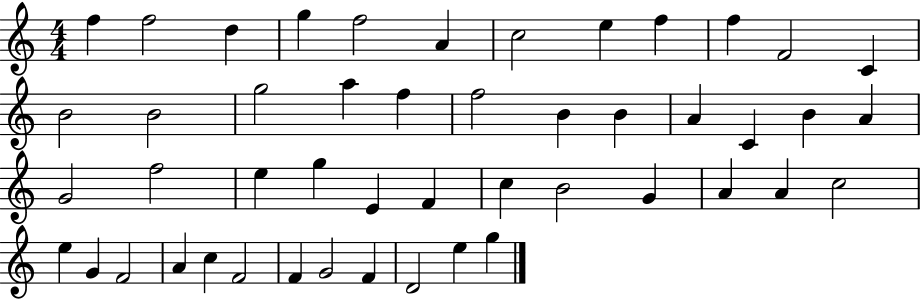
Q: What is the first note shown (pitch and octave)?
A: F5